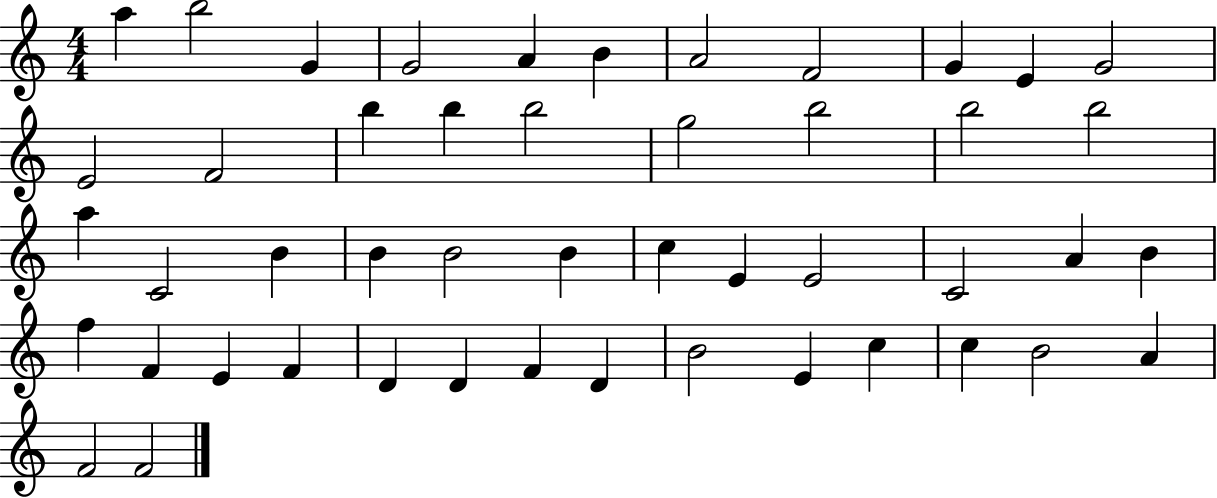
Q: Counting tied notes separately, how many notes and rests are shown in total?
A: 48